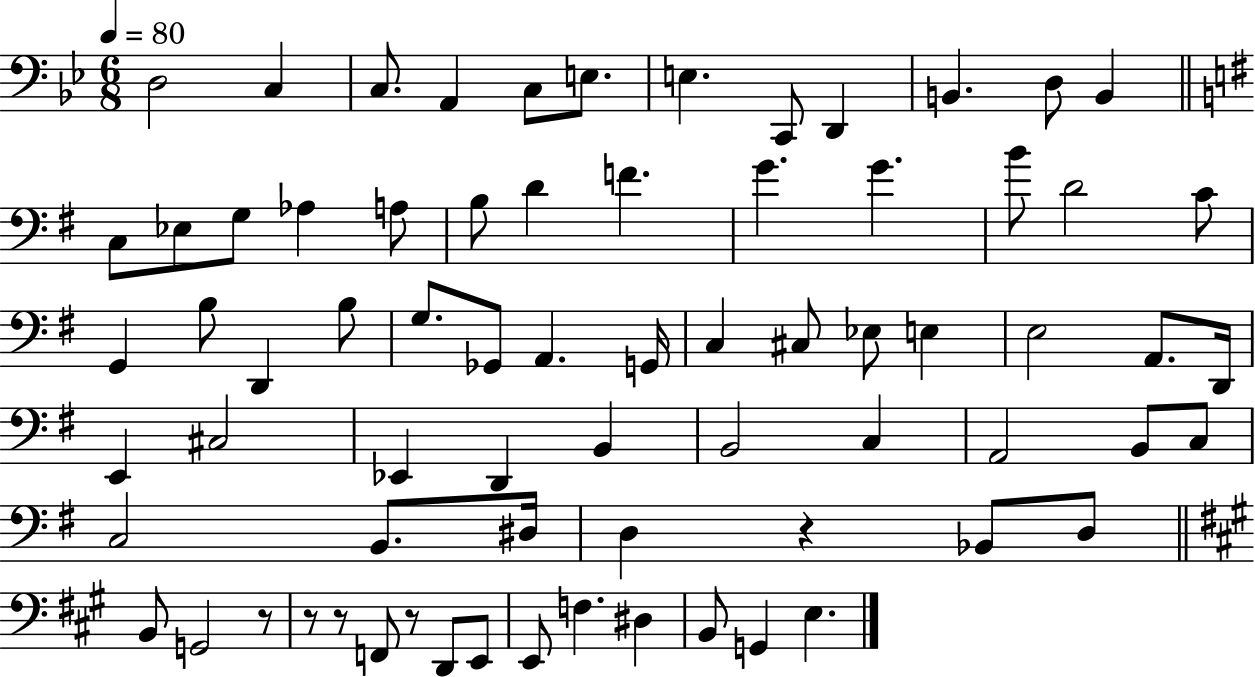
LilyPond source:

{
  \clef bass
  \numericTimeSignature
  \time 6/8
  \key bes \major
  \tempo 4 = 80
  d2 c4 | c8. a,4 c8 e8. | e4. c,8 d,4 | b,4. d8 b,4 | \break \bar "||" \break \key e \minor c8 ees8 g8 aes4 a8 | b8 d'4 f'4. | g'4. g'4. | b'8 d'2 c'8 | \break g,4 b8 d,4 b8 | g8. ges,8 a,4. g,16 | c4 cis8 ees8 e4 | e2 a,8. d,16 | \break e,4 cis2 | ees,4 d,4 b,4 | b,2 c4 | a,2 b,8 c8 | \break c2 b,8. dis16 | d4 r4 bes,8 d8 | \bar "||" \break \key a \major b,8 g,2 r8 | r8 r8 f,8 r8 d,8 e,8 | e,8 f4. dis4 | b,8 g,4 e4. | \break \bar "|."
}